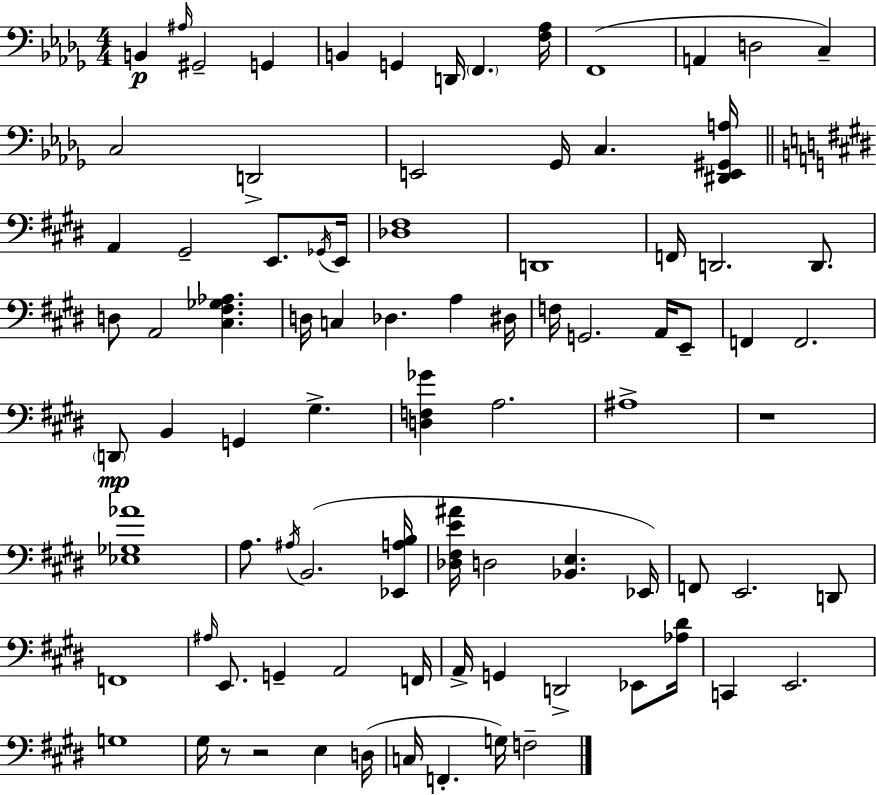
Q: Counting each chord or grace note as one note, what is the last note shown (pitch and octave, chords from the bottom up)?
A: F3